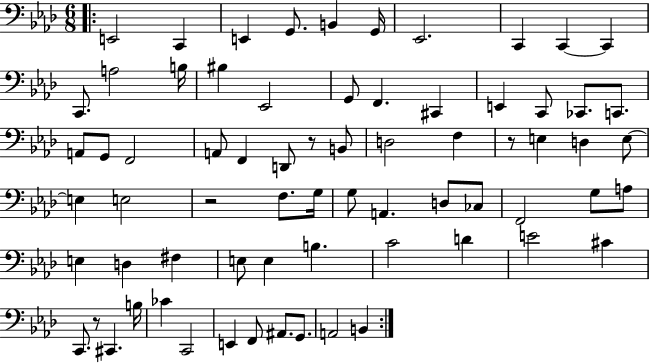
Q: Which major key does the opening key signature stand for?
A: Ab major